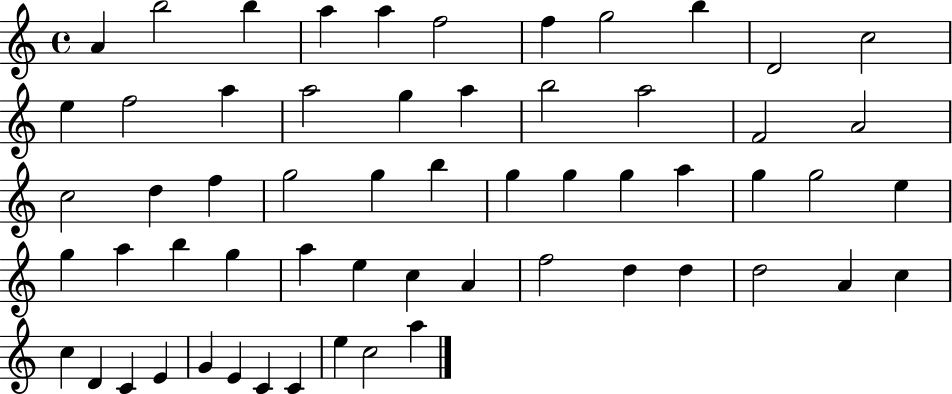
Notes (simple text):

A4/q B5/h B5/q A5/q A5/q F5/h F5/q G5/h B5/q D4/h C5/h E5/q F5/h A5/q A5/h G5/q A5/q B5/h A5/h F4/h A4/h C5/h D5/q F5/q G5/h G5/q B5/q G5/q G5/q G5/q A5/q G5/q G5/h E5/q G5/q A5/q B5/q G5/q A5/q E5/q C5/q A4/q F5/h D5/q D5/q D5/h A4/q C5/q C5/q D4/q C4/q E4/q G4/q E4/q C4/q C4/q E5/q C5/h A5/q